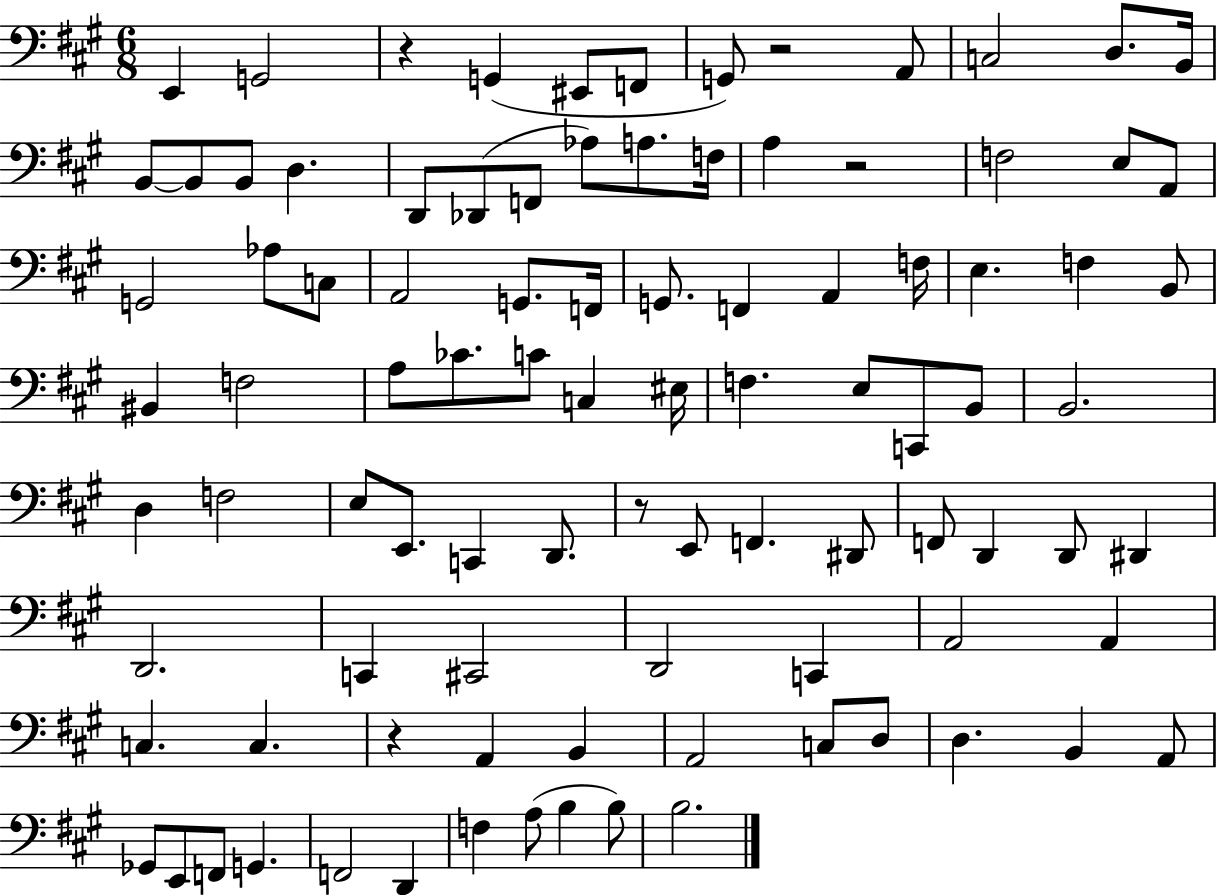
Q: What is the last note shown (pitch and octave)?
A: B3